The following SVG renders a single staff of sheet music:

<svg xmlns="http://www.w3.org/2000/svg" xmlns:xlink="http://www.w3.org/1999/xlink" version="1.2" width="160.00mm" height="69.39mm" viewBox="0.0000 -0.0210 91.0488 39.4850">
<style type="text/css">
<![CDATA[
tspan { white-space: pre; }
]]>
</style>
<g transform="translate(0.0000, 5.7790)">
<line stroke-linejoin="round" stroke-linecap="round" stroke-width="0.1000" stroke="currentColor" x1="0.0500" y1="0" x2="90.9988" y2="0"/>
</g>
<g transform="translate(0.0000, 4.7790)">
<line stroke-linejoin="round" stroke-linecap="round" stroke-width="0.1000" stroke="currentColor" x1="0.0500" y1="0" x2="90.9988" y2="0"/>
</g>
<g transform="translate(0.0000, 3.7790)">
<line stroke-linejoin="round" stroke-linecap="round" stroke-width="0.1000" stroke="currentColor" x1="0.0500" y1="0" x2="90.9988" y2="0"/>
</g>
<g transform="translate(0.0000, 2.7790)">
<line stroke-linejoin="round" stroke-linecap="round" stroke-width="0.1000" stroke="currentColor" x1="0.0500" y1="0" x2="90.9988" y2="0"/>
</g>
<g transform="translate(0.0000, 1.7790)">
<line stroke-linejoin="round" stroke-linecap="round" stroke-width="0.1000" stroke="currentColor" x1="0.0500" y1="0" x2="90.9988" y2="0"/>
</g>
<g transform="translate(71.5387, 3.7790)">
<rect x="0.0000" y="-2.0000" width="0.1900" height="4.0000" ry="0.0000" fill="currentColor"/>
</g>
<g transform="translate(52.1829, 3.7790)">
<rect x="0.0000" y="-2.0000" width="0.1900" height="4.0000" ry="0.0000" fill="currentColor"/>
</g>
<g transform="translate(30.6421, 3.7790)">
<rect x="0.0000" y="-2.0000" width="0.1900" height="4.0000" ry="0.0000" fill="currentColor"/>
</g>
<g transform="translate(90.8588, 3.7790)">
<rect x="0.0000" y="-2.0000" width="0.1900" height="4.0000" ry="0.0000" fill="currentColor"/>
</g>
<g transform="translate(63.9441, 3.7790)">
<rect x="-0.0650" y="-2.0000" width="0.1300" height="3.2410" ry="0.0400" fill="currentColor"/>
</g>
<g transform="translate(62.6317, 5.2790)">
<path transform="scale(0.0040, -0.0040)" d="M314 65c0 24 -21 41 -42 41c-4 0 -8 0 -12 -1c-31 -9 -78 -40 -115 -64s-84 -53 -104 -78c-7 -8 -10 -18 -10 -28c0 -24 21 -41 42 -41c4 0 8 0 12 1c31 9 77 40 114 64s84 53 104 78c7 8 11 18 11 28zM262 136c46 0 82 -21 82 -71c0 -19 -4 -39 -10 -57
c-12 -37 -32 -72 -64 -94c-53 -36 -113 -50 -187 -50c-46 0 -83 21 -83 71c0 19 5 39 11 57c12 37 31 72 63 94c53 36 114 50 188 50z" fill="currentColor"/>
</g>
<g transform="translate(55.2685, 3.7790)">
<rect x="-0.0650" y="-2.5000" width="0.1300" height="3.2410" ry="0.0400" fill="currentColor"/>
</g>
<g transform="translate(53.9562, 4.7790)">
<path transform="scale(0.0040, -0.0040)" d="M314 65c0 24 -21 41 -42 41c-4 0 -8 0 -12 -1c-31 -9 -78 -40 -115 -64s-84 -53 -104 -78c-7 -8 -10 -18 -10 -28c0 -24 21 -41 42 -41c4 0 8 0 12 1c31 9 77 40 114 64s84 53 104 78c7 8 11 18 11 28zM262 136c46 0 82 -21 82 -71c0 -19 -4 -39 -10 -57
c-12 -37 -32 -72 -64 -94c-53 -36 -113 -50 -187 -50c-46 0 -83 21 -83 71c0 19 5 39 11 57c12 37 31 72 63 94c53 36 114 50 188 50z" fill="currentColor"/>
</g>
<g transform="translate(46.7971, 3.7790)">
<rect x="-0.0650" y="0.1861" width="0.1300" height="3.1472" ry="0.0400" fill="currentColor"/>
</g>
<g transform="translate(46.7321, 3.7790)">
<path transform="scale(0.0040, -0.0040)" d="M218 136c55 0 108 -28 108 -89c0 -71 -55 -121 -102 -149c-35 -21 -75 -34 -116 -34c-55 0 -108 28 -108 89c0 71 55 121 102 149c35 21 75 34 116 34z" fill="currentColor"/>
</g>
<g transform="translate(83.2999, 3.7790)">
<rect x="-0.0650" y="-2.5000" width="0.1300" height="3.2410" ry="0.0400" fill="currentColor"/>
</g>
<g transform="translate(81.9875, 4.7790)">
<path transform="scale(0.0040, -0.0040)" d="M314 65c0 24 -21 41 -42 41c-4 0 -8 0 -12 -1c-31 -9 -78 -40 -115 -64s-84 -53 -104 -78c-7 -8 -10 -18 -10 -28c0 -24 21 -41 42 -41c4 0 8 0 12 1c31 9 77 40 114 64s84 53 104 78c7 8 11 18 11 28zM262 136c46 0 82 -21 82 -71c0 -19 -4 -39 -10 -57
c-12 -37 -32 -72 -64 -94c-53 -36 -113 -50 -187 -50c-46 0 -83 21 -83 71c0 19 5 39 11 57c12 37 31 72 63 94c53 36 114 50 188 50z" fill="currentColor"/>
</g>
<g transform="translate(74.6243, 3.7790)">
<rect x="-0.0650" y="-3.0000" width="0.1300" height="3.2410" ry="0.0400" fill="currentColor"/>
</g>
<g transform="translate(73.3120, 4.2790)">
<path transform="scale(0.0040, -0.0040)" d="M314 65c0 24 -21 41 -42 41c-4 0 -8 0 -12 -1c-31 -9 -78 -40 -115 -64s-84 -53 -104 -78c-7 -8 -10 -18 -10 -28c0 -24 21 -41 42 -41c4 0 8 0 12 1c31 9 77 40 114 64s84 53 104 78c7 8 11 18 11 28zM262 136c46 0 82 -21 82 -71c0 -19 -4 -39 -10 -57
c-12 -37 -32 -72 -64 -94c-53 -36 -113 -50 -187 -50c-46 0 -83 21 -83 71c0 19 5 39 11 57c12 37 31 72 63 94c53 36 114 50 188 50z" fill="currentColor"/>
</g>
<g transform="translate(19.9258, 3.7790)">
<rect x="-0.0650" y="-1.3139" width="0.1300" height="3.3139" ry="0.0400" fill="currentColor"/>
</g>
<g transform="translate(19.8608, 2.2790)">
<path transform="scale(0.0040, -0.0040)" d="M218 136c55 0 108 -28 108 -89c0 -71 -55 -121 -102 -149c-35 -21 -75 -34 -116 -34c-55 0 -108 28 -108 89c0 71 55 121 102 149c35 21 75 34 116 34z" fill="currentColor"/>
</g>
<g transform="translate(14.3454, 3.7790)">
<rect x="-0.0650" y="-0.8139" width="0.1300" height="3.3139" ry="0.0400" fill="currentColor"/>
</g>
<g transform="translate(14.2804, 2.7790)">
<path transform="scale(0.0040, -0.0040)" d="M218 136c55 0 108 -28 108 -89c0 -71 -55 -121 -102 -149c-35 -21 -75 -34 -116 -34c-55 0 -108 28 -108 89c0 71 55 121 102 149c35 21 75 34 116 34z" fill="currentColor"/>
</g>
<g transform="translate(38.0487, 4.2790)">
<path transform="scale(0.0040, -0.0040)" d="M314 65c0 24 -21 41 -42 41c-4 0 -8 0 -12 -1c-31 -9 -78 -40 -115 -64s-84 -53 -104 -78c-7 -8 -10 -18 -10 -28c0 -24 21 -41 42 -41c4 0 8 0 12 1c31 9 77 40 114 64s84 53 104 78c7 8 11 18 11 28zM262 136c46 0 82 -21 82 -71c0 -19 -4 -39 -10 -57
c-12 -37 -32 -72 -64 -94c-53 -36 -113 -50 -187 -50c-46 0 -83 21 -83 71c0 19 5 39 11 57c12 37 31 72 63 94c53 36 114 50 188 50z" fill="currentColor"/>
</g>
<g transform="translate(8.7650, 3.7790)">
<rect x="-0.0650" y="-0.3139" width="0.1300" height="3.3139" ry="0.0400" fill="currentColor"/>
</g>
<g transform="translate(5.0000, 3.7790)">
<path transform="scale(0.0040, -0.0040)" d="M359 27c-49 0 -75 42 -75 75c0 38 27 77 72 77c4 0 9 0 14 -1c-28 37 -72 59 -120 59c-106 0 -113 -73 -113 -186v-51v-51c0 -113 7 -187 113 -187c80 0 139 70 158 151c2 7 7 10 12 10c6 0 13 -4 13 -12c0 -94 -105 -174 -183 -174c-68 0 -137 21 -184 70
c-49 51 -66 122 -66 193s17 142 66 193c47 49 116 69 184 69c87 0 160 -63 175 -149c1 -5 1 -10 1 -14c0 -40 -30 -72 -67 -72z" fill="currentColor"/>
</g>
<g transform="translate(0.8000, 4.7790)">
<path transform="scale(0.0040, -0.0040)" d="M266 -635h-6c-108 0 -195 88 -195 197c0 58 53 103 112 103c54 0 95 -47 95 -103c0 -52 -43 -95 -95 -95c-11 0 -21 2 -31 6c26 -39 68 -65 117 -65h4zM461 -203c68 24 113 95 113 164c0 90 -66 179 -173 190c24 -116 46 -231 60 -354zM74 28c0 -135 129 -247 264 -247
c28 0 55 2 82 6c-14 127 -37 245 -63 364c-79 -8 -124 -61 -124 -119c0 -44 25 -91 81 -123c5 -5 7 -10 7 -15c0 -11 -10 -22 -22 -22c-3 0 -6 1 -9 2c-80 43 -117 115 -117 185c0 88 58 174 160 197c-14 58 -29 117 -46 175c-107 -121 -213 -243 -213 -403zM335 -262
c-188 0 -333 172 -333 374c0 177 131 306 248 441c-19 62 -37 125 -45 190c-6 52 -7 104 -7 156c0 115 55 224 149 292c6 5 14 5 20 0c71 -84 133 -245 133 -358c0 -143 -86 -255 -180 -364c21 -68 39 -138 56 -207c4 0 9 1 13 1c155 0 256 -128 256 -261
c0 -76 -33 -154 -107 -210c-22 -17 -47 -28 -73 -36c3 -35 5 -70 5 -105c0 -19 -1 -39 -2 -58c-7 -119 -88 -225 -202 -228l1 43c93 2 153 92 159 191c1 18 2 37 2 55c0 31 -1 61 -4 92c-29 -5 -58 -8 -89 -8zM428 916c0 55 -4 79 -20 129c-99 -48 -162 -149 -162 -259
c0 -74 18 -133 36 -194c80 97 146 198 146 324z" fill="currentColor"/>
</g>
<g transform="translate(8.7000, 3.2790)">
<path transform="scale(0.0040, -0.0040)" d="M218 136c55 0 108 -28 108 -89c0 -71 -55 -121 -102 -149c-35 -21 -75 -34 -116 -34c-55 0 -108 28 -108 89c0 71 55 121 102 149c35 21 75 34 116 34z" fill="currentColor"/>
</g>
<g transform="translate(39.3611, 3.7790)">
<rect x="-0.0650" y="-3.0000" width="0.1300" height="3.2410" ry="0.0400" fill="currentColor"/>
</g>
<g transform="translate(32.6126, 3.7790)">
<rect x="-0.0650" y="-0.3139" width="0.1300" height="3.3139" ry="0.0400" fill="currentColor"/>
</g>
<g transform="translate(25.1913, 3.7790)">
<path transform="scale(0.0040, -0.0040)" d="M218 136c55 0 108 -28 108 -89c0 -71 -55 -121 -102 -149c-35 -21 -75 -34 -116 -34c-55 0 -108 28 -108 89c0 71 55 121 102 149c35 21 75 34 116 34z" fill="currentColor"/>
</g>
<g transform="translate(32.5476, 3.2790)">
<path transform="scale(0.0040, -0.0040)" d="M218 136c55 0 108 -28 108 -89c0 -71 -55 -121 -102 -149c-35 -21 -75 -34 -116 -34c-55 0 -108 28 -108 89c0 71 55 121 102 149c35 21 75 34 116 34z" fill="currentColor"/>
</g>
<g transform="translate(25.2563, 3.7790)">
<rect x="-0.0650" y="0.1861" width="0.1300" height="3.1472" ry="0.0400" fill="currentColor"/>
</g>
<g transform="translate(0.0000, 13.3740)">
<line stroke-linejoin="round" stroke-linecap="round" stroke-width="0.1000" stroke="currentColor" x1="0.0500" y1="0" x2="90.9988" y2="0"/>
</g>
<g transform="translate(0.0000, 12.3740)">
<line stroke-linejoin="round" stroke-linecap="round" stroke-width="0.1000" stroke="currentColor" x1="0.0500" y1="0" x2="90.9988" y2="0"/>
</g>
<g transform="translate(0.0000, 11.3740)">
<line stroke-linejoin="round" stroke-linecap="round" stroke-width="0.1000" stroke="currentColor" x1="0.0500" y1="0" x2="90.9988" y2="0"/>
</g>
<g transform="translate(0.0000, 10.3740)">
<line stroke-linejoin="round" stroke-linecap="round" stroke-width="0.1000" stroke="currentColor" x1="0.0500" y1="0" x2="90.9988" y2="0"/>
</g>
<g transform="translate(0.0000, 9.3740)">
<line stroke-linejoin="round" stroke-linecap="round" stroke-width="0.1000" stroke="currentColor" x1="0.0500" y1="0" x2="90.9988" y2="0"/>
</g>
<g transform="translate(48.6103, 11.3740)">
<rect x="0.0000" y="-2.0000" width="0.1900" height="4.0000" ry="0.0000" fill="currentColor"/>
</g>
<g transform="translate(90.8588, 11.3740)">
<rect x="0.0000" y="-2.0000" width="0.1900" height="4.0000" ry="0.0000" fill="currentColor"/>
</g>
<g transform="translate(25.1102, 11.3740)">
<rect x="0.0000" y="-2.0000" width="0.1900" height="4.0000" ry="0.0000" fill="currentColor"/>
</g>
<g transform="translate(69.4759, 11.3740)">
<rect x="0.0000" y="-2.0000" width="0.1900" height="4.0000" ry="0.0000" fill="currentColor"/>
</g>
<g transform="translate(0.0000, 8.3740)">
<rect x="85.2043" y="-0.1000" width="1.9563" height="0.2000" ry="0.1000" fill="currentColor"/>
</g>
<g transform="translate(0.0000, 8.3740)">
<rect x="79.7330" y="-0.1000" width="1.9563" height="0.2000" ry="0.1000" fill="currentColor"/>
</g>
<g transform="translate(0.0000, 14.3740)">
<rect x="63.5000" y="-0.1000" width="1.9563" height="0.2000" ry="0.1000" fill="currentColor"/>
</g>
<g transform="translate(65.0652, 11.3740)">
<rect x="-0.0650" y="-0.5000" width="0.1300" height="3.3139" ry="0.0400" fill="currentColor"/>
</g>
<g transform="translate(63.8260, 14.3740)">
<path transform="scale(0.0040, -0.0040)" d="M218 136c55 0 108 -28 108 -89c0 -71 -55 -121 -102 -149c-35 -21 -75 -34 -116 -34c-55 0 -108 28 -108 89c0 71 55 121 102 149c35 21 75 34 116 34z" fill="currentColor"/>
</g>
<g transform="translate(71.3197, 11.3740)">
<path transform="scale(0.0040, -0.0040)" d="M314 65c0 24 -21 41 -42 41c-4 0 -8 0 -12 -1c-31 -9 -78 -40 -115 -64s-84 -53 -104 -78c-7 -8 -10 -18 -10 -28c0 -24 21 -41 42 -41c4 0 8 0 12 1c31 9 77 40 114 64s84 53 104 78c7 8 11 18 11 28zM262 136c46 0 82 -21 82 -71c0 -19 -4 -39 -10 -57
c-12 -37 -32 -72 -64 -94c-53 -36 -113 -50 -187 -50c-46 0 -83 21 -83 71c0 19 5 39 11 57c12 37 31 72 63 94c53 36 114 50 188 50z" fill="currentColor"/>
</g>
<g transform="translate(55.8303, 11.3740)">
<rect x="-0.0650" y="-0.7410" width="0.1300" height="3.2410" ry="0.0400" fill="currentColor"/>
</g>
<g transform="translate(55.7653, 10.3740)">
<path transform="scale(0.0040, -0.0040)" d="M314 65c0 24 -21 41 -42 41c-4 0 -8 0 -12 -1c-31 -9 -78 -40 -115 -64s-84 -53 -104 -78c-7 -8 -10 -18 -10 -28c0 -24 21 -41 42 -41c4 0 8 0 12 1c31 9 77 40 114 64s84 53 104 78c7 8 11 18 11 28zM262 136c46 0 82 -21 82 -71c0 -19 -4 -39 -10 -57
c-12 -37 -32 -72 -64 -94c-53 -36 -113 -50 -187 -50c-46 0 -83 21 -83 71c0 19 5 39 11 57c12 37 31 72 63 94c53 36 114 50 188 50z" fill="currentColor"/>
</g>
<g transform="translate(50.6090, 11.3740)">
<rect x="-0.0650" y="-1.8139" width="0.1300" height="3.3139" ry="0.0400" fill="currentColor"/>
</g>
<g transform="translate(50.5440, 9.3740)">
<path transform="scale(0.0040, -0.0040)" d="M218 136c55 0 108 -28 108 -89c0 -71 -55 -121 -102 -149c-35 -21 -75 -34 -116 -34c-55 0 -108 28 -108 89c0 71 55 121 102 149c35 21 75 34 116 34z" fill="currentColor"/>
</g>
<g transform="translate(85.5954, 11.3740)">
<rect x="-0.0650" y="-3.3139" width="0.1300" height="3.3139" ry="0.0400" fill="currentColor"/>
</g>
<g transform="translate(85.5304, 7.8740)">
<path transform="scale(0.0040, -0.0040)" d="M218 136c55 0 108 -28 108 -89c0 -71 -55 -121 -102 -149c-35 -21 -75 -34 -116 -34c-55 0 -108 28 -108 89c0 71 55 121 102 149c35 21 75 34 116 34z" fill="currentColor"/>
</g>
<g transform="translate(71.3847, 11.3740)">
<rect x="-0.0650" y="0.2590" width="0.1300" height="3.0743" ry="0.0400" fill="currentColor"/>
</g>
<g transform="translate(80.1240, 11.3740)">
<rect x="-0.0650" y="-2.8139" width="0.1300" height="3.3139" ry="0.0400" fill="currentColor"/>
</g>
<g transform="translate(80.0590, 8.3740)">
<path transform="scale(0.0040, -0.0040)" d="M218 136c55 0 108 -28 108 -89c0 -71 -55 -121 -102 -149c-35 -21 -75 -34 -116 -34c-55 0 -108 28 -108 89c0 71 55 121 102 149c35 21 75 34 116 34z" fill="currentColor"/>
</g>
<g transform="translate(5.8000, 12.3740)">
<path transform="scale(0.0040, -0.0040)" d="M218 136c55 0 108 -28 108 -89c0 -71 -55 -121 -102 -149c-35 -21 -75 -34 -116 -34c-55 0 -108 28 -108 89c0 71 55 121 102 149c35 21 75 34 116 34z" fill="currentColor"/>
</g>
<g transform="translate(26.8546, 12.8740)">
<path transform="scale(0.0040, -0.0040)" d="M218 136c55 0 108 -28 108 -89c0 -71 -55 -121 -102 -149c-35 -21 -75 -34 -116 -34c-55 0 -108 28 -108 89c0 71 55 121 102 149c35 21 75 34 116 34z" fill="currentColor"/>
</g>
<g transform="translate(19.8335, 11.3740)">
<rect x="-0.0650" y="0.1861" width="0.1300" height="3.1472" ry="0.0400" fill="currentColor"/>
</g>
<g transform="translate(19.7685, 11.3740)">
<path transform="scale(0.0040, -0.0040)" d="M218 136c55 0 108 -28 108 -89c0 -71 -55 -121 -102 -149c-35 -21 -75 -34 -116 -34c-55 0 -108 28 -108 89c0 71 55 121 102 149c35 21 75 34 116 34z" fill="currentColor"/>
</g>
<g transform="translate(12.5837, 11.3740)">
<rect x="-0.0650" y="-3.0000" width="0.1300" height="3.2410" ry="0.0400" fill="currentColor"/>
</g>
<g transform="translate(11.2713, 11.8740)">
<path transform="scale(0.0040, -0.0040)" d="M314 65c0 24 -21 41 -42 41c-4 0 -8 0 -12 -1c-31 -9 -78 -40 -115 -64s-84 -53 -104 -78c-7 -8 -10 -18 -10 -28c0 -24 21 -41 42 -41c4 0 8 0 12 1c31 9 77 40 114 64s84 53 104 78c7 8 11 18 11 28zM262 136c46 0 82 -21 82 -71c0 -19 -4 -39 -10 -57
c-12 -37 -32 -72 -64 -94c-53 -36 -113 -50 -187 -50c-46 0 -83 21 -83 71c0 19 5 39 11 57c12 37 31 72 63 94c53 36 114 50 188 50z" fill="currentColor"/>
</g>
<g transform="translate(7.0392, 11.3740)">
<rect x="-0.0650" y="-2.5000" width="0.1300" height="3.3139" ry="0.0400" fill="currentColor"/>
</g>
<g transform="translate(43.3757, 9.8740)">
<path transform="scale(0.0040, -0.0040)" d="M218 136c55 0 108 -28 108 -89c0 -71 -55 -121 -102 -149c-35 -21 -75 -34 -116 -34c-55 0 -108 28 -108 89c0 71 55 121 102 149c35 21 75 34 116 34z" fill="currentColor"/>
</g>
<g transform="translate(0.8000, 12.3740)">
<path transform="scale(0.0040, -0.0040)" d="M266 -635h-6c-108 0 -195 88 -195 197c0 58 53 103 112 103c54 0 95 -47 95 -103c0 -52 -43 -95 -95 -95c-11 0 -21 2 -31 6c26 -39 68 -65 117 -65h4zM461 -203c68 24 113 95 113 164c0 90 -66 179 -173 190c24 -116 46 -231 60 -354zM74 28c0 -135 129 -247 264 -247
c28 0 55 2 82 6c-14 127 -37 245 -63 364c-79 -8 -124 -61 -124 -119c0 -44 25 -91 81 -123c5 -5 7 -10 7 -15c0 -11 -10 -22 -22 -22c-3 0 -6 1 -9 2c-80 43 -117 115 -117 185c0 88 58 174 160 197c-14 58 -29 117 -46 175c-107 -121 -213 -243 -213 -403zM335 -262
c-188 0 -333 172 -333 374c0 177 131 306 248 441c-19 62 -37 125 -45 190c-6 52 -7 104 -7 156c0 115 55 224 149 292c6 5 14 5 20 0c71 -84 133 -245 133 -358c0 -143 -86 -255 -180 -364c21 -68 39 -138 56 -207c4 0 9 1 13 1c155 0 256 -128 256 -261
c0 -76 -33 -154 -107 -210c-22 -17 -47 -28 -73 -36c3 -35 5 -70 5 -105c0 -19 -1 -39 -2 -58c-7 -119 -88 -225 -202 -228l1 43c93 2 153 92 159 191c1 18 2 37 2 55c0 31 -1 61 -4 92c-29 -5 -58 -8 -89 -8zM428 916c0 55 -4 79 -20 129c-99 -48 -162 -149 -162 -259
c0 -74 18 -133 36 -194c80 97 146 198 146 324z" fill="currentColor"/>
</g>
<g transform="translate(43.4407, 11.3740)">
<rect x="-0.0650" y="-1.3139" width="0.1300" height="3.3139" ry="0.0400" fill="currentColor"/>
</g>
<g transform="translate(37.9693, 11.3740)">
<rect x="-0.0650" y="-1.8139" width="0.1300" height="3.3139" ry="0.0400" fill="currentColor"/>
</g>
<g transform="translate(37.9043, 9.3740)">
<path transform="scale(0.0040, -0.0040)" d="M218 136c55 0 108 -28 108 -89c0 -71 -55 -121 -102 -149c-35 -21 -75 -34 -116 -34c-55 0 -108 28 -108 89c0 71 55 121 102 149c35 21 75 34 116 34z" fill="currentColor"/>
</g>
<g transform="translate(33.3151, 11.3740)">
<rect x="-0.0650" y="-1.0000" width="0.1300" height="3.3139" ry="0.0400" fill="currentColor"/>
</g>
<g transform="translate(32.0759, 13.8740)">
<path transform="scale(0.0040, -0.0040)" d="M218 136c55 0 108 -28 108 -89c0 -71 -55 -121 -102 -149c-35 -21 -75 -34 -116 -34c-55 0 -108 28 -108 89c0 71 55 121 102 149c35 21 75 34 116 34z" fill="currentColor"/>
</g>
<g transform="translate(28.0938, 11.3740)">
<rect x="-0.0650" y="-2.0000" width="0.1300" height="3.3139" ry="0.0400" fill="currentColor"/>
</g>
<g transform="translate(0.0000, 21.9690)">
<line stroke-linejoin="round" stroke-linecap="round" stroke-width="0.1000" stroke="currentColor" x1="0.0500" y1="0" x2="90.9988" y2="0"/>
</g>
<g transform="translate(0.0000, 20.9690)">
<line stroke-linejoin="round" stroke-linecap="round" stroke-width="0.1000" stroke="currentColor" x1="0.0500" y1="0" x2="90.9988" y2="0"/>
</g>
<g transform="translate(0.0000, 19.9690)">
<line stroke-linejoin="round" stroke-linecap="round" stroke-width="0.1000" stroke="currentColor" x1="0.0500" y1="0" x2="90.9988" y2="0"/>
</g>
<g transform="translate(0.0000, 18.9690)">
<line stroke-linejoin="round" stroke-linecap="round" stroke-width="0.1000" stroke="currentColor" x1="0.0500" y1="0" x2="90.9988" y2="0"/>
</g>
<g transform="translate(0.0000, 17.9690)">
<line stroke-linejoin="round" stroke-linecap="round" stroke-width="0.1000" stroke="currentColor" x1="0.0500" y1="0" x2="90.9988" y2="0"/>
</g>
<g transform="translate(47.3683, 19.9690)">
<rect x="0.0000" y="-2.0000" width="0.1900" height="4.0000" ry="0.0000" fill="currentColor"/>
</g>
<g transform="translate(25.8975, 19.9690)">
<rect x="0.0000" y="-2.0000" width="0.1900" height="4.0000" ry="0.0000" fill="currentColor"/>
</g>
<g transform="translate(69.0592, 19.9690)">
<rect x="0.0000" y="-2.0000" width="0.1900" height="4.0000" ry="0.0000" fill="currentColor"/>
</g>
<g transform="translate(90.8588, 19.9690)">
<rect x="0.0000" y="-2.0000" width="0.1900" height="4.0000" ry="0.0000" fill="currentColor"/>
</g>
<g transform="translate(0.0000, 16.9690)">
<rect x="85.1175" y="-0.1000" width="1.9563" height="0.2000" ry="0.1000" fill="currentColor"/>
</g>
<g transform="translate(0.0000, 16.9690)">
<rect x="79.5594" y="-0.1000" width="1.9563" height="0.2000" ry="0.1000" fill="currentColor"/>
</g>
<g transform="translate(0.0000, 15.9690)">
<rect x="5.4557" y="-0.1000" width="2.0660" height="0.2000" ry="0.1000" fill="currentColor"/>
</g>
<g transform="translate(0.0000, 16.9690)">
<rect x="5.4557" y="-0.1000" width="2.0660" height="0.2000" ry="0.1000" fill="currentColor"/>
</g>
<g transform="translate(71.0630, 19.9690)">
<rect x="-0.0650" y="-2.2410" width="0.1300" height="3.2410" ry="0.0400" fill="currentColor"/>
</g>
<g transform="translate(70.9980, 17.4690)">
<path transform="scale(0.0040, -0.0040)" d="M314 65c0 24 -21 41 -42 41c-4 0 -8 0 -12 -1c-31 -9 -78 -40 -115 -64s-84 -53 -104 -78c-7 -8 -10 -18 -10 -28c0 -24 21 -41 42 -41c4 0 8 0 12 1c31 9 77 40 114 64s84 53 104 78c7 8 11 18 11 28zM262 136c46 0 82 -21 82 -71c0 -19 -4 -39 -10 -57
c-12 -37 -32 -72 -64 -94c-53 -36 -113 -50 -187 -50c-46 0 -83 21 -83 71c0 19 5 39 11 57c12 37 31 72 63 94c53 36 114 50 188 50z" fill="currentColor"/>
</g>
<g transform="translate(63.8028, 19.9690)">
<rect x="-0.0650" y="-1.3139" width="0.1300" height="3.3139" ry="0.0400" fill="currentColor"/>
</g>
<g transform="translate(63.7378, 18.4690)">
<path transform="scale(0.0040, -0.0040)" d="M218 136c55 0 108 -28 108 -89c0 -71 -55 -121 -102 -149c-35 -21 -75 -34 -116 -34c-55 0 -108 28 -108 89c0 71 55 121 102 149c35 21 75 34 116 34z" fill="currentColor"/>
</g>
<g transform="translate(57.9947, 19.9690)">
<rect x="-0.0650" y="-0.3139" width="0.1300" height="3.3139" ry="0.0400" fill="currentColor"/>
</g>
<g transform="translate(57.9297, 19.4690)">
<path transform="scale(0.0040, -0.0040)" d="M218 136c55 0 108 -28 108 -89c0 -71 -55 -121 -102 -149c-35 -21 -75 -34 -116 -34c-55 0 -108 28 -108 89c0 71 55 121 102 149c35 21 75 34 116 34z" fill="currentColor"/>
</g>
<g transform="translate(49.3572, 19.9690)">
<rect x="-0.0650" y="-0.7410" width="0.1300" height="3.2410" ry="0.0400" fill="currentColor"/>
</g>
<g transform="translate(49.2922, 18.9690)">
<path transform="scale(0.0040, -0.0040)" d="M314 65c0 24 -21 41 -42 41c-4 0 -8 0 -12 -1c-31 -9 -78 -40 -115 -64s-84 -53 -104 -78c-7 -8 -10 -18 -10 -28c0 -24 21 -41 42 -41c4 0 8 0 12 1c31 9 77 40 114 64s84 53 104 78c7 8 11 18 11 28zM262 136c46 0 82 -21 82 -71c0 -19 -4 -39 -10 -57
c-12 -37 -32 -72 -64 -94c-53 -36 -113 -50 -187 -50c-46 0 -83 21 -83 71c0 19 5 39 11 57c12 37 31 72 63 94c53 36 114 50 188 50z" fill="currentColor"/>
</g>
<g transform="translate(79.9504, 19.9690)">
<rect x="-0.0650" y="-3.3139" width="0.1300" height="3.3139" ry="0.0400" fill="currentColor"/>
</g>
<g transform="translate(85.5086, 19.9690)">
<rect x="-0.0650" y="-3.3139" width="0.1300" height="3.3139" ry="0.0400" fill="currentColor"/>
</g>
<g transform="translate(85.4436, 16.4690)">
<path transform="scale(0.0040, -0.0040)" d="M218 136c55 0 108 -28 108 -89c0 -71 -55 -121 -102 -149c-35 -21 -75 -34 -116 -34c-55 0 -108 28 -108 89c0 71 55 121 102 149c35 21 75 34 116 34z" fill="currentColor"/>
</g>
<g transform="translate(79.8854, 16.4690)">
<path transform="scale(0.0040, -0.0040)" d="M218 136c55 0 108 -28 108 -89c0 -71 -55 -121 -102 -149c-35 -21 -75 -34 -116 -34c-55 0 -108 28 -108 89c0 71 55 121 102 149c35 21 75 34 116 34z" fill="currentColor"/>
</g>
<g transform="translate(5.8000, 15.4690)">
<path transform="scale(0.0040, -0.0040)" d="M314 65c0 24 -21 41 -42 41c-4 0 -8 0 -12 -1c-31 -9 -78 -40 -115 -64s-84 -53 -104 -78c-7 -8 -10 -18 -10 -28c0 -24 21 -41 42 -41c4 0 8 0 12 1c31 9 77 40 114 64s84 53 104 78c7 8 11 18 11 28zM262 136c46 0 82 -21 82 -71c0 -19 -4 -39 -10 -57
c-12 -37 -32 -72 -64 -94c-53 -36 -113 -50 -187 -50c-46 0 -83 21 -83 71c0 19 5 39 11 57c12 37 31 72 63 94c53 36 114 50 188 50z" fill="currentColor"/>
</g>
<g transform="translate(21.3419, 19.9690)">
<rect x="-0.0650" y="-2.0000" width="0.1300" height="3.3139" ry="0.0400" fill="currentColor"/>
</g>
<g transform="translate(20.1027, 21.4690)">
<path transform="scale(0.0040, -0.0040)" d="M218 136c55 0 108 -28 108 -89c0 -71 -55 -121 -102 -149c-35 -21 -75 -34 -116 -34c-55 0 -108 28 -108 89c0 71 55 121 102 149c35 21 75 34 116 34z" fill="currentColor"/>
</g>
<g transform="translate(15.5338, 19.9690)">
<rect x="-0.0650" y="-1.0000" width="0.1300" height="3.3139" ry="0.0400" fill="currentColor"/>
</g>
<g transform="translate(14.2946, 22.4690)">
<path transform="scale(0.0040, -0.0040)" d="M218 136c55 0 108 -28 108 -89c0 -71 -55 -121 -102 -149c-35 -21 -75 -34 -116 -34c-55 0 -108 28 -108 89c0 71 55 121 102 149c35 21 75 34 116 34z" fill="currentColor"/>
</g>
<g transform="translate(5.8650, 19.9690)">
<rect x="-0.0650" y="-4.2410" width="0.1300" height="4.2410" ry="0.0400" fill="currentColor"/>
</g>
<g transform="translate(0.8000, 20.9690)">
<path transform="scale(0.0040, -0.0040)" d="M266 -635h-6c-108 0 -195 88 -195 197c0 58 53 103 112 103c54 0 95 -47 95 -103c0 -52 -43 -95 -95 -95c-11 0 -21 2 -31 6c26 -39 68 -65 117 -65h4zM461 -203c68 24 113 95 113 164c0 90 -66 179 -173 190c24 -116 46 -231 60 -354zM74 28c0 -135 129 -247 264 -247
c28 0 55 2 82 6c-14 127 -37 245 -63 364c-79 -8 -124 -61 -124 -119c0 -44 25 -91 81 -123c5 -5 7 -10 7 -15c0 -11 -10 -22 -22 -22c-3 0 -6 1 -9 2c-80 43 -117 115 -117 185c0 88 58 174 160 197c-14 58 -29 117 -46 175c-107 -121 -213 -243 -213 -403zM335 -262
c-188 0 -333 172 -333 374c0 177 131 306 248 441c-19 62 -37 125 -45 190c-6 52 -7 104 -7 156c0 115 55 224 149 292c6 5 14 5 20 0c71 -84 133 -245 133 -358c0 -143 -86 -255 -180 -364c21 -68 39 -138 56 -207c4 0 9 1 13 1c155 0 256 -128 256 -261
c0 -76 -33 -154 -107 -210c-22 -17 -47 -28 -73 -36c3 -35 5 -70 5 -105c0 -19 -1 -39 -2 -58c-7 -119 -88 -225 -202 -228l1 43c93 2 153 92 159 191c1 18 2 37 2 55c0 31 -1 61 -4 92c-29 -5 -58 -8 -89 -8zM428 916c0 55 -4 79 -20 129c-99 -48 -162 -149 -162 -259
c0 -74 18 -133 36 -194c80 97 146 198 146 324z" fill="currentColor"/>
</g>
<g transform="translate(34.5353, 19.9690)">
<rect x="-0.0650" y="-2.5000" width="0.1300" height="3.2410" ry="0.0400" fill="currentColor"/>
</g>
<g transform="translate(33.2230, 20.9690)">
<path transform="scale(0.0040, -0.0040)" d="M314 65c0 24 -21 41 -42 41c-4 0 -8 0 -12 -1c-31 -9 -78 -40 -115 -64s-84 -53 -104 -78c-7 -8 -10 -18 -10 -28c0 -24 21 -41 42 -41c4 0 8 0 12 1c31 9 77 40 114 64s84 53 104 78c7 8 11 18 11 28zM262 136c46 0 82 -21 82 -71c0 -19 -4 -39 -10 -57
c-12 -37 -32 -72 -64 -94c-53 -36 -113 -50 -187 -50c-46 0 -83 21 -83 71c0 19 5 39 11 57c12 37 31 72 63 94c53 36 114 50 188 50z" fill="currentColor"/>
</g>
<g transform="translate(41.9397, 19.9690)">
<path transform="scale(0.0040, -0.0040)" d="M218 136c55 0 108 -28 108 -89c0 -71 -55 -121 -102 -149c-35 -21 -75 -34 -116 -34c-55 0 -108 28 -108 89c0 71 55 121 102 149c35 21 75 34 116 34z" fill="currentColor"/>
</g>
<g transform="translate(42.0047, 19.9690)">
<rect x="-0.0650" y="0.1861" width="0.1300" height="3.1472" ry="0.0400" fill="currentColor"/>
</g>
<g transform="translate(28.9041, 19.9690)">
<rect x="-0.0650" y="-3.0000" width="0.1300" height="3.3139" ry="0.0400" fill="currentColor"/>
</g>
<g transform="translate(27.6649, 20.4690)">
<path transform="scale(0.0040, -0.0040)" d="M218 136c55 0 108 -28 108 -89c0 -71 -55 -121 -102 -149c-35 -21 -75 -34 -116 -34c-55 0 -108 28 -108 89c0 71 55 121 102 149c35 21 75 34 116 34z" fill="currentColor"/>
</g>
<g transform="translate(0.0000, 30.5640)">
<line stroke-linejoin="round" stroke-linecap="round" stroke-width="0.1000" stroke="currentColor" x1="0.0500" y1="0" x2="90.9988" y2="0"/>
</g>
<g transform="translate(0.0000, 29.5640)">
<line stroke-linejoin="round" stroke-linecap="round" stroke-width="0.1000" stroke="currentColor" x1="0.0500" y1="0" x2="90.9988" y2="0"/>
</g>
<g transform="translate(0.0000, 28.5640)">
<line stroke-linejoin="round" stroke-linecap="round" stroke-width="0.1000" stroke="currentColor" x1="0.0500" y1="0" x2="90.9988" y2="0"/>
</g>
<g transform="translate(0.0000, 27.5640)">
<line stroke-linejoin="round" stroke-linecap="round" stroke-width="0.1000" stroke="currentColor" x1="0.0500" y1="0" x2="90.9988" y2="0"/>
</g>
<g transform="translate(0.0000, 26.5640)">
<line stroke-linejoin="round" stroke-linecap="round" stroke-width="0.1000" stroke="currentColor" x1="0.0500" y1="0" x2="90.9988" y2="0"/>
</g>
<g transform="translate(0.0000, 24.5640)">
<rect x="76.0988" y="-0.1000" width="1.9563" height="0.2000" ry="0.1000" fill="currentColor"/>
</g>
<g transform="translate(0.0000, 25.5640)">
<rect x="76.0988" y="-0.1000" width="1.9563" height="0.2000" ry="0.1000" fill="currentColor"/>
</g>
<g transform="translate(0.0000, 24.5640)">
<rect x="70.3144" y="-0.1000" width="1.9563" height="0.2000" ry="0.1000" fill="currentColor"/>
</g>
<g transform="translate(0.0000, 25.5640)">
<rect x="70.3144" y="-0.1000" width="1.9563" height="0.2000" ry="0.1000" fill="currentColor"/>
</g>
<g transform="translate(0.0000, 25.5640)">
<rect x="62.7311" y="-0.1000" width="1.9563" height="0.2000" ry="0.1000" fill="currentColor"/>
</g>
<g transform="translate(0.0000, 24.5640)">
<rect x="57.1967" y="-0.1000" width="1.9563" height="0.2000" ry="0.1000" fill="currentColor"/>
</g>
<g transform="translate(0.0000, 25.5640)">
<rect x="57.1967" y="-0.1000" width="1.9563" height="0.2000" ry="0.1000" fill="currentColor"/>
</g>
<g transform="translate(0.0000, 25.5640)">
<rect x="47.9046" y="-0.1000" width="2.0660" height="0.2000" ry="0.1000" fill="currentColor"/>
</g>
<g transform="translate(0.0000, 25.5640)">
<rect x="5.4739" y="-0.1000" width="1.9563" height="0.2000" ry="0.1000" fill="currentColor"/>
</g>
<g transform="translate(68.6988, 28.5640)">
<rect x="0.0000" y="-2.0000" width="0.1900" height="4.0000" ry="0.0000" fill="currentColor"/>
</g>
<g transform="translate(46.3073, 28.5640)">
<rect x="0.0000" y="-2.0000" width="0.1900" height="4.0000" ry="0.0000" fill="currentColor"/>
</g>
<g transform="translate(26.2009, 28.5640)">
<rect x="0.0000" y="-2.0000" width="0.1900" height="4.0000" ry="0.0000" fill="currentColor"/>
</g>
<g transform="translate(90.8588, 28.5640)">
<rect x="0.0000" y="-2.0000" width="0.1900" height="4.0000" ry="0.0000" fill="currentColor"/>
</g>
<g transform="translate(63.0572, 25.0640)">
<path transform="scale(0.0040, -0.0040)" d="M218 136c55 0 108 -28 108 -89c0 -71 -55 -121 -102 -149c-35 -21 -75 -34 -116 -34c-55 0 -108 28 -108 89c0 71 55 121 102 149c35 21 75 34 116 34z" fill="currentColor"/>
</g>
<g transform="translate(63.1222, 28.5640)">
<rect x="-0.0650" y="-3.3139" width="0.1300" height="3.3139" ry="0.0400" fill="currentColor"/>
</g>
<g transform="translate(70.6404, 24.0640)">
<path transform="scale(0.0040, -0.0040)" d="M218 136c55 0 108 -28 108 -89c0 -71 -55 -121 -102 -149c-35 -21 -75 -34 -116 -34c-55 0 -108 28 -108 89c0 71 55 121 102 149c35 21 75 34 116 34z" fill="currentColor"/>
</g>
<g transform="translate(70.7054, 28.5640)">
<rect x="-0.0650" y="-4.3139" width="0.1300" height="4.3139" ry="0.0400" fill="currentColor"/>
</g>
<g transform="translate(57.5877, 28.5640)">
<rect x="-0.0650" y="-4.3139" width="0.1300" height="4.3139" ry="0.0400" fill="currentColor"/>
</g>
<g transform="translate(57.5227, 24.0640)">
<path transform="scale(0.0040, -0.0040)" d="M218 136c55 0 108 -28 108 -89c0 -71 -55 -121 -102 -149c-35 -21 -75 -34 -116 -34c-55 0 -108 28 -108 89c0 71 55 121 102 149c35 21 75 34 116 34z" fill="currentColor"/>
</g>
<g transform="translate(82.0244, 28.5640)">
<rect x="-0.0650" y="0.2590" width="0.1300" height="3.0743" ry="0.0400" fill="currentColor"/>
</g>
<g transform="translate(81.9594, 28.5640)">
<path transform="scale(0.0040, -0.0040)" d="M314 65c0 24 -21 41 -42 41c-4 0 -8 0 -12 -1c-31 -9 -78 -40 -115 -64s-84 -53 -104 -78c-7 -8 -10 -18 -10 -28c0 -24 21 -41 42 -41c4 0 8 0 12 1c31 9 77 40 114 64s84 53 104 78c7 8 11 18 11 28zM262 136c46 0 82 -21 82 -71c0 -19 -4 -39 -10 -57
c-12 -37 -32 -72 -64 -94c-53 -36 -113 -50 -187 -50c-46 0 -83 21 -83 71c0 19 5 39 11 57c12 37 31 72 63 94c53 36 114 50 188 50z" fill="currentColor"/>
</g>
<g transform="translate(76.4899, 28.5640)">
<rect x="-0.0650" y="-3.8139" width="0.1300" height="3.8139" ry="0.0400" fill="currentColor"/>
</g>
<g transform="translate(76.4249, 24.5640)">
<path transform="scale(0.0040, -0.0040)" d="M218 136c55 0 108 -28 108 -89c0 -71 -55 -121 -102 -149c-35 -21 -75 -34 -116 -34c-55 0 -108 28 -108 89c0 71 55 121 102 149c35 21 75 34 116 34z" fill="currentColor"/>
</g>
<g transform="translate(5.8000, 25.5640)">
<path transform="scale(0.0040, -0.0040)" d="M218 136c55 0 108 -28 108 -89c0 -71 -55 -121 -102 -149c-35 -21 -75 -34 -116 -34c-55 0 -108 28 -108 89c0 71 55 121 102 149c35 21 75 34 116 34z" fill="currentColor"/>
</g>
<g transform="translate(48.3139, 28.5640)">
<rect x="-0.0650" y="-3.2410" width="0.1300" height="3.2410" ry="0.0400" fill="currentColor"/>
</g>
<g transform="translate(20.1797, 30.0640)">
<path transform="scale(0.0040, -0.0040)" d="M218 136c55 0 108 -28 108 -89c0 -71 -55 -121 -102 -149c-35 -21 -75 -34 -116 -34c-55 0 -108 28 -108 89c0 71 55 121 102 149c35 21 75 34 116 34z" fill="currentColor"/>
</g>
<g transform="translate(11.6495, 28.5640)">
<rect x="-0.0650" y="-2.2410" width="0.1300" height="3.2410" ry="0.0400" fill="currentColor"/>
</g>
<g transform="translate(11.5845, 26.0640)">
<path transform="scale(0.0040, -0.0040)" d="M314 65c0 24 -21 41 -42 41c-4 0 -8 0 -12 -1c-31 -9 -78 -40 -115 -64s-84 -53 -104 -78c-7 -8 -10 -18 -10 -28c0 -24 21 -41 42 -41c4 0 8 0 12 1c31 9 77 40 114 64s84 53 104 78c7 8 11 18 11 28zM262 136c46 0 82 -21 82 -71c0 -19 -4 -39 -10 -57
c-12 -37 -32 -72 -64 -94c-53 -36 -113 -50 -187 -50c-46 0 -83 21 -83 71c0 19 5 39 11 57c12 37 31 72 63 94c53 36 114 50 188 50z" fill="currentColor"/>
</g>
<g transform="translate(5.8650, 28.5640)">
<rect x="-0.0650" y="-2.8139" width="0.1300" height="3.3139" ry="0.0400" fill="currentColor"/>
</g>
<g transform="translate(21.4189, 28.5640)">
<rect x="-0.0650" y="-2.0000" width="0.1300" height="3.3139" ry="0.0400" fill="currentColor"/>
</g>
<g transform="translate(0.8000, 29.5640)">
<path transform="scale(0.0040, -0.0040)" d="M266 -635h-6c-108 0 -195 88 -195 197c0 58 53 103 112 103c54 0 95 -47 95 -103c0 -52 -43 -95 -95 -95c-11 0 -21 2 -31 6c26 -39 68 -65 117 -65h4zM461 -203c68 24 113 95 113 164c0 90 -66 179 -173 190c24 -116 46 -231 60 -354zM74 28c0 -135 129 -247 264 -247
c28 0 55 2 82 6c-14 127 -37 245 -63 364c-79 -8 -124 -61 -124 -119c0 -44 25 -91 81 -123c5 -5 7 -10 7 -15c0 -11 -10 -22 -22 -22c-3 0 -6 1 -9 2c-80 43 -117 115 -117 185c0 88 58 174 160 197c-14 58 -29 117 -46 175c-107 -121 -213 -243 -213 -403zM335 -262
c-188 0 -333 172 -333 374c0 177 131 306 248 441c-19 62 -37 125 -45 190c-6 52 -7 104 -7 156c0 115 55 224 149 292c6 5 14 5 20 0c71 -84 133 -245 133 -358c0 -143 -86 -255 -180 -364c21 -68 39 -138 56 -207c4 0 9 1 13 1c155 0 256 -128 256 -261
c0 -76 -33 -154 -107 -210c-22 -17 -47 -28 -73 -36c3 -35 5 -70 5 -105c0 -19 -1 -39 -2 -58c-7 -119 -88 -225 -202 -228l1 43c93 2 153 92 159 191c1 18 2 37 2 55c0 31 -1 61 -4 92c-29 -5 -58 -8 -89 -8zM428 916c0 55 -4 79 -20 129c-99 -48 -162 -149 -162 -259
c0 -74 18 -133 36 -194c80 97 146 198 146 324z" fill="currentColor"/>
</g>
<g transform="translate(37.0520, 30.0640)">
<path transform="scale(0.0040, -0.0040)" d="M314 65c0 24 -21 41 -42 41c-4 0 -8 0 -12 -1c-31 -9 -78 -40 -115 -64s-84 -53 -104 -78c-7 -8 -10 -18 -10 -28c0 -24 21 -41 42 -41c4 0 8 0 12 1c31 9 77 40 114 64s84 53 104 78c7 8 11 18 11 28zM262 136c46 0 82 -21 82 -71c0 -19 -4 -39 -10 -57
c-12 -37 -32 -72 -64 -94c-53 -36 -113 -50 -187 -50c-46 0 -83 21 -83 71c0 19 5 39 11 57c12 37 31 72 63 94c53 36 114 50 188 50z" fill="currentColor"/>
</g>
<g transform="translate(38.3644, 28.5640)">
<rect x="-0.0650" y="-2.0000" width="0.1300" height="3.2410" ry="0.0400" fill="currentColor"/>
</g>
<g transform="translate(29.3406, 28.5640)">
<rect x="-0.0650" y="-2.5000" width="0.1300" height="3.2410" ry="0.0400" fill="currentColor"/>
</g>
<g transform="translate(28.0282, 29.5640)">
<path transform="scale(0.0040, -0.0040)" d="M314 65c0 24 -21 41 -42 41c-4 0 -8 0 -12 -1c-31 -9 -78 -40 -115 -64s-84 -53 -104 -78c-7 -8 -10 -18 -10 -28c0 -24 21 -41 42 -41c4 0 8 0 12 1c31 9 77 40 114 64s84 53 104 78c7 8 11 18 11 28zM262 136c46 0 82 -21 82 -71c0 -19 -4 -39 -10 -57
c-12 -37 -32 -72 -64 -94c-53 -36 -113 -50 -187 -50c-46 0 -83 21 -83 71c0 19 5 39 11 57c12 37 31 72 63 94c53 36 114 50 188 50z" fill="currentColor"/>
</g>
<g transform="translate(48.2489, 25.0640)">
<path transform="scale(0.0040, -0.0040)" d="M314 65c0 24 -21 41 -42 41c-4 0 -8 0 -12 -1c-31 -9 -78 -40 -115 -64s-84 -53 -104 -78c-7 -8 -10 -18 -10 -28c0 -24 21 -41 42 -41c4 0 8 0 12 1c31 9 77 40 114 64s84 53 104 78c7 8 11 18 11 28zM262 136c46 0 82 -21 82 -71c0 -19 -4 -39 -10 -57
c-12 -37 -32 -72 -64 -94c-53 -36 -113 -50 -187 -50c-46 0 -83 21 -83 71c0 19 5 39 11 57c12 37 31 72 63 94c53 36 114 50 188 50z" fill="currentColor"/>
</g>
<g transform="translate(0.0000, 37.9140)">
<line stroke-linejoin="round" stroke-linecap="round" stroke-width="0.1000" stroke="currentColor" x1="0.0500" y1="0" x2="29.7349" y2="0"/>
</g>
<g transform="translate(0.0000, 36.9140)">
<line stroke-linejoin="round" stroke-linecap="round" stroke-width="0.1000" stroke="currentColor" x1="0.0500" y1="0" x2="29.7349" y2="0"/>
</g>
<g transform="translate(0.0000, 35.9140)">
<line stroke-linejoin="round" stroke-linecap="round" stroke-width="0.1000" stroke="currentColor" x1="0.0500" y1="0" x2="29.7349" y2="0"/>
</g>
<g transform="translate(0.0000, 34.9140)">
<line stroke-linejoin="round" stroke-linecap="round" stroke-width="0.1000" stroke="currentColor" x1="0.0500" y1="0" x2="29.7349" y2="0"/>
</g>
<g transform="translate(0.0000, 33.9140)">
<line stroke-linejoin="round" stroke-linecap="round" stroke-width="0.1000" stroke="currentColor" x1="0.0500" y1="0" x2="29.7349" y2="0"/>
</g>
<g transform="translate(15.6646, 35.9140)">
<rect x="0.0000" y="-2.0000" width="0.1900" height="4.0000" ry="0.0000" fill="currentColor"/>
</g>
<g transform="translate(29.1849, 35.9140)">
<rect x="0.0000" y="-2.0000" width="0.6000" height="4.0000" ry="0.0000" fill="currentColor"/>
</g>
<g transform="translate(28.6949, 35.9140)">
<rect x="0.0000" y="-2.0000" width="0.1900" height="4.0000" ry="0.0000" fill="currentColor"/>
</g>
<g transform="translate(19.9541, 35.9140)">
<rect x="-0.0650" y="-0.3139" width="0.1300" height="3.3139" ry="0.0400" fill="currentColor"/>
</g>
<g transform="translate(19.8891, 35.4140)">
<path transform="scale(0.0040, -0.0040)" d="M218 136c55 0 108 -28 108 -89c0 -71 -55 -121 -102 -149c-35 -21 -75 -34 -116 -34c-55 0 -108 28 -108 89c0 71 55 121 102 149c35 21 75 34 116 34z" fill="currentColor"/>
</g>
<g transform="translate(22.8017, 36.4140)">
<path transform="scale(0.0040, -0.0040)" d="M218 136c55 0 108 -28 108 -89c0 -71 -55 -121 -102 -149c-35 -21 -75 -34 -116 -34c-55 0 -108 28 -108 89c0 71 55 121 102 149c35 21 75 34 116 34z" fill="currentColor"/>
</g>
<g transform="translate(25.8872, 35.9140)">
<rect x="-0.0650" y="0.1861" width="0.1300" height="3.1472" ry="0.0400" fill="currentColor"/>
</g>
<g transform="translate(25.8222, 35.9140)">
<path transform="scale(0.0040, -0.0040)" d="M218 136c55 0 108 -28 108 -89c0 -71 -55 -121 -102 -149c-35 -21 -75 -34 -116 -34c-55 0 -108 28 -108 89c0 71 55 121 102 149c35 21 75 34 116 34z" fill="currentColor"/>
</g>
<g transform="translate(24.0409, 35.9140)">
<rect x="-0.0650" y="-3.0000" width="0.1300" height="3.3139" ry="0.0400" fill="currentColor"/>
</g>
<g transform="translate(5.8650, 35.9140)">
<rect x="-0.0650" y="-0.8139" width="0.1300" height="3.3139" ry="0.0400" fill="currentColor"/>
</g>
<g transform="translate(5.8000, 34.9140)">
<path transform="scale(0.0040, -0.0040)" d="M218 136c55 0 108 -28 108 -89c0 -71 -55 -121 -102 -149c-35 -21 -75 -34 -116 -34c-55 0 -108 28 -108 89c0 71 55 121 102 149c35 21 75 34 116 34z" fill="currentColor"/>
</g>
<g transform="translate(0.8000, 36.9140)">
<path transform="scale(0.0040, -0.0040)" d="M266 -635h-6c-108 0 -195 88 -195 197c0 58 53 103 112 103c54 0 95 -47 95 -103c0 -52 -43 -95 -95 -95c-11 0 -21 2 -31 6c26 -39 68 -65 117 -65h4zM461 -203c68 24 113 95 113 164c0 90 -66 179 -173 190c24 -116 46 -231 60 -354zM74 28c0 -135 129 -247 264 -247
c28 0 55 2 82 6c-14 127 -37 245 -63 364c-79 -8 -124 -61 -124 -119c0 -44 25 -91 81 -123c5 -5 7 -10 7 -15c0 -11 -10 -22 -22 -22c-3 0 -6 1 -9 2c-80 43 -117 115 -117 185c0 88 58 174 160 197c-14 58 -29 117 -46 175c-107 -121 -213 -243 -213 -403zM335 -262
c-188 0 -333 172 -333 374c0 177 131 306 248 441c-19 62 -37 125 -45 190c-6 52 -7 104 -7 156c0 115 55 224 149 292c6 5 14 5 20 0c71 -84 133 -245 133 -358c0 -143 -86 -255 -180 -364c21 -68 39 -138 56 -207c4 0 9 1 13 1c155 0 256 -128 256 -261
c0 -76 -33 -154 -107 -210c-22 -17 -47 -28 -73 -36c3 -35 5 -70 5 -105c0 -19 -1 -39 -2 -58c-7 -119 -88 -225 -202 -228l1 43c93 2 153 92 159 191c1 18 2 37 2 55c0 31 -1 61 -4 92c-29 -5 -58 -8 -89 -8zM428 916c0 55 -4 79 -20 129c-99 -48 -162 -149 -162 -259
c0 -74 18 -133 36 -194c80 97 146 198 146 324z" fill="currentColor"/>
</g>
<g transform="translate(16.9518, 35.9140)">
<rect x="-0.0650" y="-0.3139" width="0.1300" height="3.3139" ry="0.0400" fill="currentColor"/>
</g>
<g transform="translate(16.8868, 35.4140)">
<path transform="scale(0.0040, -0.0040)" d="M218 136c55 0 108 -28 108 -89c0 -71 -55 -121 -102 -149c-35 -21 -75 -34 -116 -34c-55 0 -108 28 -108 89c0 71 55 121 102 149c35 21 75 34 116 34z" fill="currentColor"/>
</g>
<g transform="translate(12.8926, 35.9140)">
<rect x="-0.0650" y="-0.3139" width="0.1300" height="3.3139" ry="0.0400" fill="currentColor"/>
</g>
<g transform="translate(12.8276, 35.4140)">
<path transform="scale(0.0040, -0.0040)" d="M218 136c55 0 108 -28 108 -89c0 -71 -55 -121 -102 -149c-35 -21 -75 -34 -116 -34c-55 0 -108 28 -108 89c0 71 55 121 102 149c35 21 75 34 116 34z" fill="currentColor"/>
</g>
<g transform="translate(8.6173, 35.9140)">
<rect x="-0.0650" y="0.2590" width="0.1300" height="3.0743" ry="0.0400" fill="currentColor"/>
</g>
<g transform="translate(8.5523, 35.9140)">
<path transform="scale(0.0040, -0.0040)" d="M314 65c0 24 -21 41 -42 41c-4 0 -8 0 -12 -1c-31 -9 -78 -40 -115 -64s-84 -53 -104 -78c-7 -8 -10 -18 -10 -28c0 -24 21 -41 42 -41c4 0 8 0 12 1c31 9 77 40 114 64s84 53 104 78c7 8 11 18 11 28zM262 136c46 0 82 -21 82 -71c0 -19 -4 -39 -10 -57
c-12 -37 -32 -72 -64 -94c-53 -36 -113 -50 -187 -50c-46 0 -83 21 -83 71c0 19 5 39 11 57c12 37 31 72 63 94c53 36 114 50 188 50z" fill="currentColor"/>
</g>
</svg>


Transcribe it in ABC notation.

X:1
T:
M:C
L:1/8
K:C
c2 d2 e2 B2 | c2 A4 B2 | G4 F4 | A4 G4 |
G2 A4 B2 | F2 D2 f2 e2 | f2 d4 C2 | B4 a2 b2 |
d'4 D2 F2 | A2 G4 B2 | d4 c2 e2 | g4 b2 b2 |
a2 g4 F2 | G4 F4 | b4 d'2 b2 | d'2 c'2 B4 |
d2 B4 c2 | c2 c2 A2 B2 |]